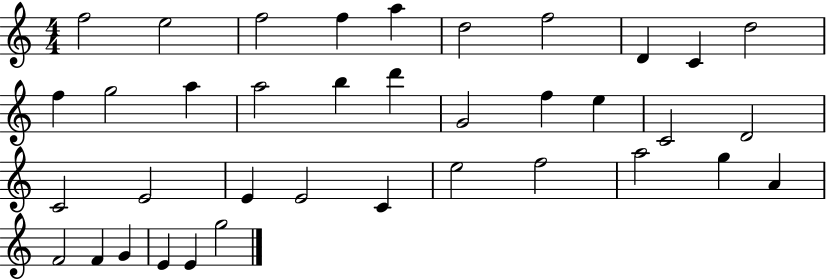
X:1
T:
M:4/4
L:1/8
K:C
f4 e4 | f4 f2 a2 | d4 f4 | D2 C2 d4 |
f2 g4 a2 | a4 b2 d'2 | G4 f2 e2 | C4 D4 |
C4 E4 | E2 E4 C2 | e4 f4 | a4 g2 A2 |
F4 F2 G2 | E2 E2 g4 |]